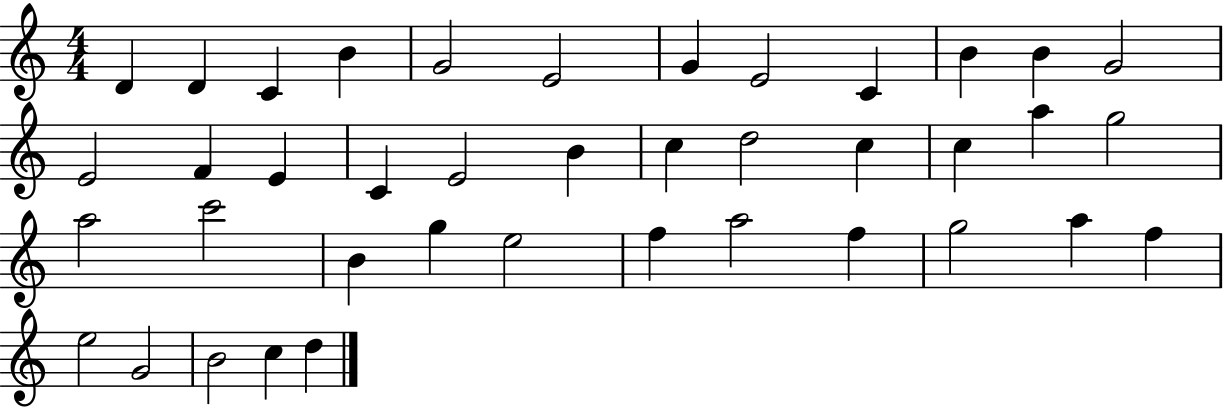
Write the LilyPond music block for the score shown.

{
  \clef treble
  \numericTimeSignature
  \time 4/4
  \key c \major
  d'4 d'4 c'4 b'4 | g'2 e'2 | g'4 e'2 c'4 | b'4 b'4 g'2 | \break e'2 f'4 e'4 | c'4 e'2 b'4 | c''4 d''2 c''4 | c''4 a''4 g''2 | \break a''2 c'''2 | b'4 g''4 e''2 | f''4 a''2 f''4 | g''2 a''4 f''4 | \break e''2 g'2 | b'2 c''4 d''4 | \bar "|."
}